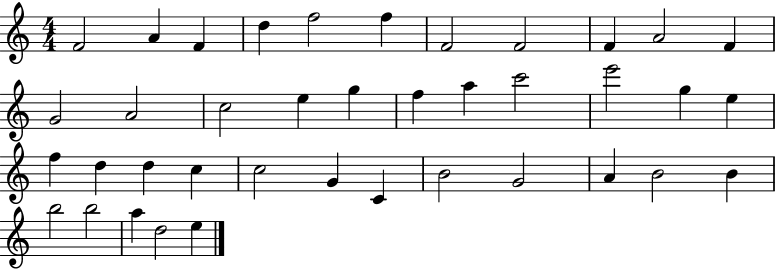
F4/h A4/q F4/q D5/q F5/h F5/q F4/h F4/h F4/q A4/h F4/q G4/h A4/h C5/h E5/q G5/q F5/q A5/q C6/h E6/h G5/q E5/q F5/q D5/q D5/q C5/q C5/h G4/q C4/q B4/h G4/h A4/q B4/h B4/q B5/h B5/h A5/q D5/h E5/q